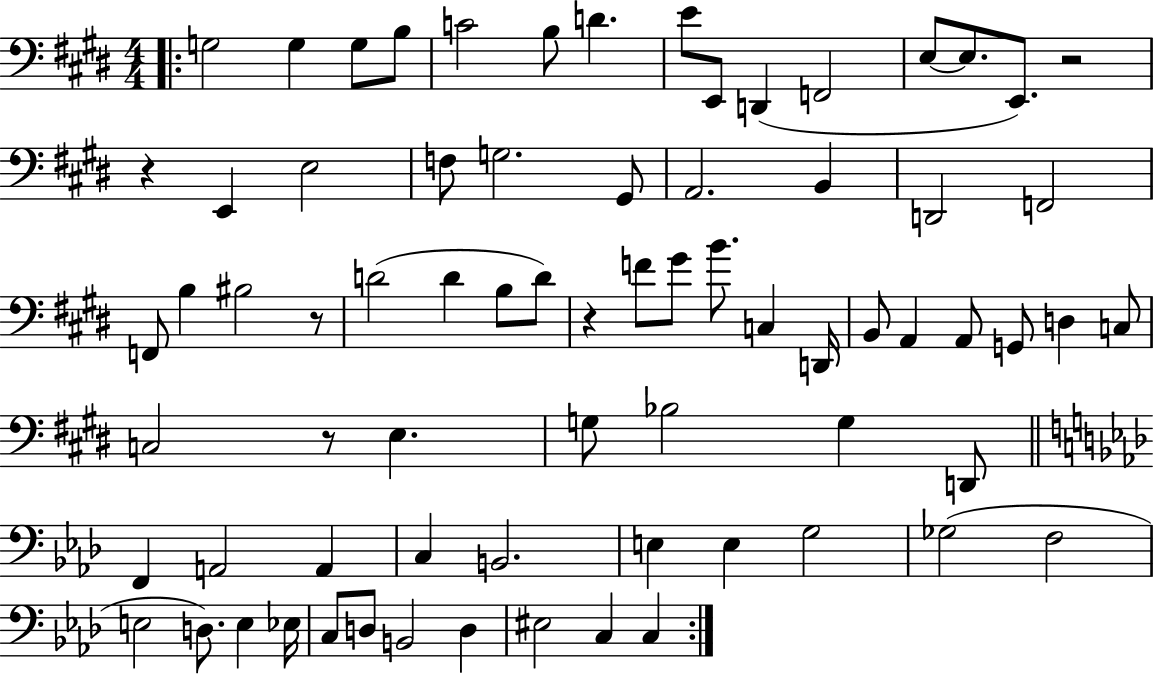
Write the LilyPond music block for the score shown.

{
  \clef bass
  \numericTimeSignature
  \time 4/4
  \key e \major
  \repeat volta 2 { \bar ".|:" g2 g4 g8 b8 | c'2 b8 d'4. | e'8 e,8 d,4( f,2 | e8~ e8. e,8.) r2 | \break r4 e,4 e2 | f8 g2. gis,8 | a,2. b,4 | d,2 f,2 | \break f,8 b4 bis2 r8 | d'2( d'4 b8 d'8) | r4 f'8 gis'8 b'8. c4 d,16 | b,8 a,4 a,8 g,8 d4 c8 | \break c2 r8 e4. | g8 bes2 g4 d,8 | \bar "||" \break \key f \minor f,4 a,2 a,4 | c4 b,2. | e4 e4 g2 | ges2( f2 | \break e2 d8.) e4 ees16 | c8 d8 b,2 d4 | eis2 c4 c4 | }
}